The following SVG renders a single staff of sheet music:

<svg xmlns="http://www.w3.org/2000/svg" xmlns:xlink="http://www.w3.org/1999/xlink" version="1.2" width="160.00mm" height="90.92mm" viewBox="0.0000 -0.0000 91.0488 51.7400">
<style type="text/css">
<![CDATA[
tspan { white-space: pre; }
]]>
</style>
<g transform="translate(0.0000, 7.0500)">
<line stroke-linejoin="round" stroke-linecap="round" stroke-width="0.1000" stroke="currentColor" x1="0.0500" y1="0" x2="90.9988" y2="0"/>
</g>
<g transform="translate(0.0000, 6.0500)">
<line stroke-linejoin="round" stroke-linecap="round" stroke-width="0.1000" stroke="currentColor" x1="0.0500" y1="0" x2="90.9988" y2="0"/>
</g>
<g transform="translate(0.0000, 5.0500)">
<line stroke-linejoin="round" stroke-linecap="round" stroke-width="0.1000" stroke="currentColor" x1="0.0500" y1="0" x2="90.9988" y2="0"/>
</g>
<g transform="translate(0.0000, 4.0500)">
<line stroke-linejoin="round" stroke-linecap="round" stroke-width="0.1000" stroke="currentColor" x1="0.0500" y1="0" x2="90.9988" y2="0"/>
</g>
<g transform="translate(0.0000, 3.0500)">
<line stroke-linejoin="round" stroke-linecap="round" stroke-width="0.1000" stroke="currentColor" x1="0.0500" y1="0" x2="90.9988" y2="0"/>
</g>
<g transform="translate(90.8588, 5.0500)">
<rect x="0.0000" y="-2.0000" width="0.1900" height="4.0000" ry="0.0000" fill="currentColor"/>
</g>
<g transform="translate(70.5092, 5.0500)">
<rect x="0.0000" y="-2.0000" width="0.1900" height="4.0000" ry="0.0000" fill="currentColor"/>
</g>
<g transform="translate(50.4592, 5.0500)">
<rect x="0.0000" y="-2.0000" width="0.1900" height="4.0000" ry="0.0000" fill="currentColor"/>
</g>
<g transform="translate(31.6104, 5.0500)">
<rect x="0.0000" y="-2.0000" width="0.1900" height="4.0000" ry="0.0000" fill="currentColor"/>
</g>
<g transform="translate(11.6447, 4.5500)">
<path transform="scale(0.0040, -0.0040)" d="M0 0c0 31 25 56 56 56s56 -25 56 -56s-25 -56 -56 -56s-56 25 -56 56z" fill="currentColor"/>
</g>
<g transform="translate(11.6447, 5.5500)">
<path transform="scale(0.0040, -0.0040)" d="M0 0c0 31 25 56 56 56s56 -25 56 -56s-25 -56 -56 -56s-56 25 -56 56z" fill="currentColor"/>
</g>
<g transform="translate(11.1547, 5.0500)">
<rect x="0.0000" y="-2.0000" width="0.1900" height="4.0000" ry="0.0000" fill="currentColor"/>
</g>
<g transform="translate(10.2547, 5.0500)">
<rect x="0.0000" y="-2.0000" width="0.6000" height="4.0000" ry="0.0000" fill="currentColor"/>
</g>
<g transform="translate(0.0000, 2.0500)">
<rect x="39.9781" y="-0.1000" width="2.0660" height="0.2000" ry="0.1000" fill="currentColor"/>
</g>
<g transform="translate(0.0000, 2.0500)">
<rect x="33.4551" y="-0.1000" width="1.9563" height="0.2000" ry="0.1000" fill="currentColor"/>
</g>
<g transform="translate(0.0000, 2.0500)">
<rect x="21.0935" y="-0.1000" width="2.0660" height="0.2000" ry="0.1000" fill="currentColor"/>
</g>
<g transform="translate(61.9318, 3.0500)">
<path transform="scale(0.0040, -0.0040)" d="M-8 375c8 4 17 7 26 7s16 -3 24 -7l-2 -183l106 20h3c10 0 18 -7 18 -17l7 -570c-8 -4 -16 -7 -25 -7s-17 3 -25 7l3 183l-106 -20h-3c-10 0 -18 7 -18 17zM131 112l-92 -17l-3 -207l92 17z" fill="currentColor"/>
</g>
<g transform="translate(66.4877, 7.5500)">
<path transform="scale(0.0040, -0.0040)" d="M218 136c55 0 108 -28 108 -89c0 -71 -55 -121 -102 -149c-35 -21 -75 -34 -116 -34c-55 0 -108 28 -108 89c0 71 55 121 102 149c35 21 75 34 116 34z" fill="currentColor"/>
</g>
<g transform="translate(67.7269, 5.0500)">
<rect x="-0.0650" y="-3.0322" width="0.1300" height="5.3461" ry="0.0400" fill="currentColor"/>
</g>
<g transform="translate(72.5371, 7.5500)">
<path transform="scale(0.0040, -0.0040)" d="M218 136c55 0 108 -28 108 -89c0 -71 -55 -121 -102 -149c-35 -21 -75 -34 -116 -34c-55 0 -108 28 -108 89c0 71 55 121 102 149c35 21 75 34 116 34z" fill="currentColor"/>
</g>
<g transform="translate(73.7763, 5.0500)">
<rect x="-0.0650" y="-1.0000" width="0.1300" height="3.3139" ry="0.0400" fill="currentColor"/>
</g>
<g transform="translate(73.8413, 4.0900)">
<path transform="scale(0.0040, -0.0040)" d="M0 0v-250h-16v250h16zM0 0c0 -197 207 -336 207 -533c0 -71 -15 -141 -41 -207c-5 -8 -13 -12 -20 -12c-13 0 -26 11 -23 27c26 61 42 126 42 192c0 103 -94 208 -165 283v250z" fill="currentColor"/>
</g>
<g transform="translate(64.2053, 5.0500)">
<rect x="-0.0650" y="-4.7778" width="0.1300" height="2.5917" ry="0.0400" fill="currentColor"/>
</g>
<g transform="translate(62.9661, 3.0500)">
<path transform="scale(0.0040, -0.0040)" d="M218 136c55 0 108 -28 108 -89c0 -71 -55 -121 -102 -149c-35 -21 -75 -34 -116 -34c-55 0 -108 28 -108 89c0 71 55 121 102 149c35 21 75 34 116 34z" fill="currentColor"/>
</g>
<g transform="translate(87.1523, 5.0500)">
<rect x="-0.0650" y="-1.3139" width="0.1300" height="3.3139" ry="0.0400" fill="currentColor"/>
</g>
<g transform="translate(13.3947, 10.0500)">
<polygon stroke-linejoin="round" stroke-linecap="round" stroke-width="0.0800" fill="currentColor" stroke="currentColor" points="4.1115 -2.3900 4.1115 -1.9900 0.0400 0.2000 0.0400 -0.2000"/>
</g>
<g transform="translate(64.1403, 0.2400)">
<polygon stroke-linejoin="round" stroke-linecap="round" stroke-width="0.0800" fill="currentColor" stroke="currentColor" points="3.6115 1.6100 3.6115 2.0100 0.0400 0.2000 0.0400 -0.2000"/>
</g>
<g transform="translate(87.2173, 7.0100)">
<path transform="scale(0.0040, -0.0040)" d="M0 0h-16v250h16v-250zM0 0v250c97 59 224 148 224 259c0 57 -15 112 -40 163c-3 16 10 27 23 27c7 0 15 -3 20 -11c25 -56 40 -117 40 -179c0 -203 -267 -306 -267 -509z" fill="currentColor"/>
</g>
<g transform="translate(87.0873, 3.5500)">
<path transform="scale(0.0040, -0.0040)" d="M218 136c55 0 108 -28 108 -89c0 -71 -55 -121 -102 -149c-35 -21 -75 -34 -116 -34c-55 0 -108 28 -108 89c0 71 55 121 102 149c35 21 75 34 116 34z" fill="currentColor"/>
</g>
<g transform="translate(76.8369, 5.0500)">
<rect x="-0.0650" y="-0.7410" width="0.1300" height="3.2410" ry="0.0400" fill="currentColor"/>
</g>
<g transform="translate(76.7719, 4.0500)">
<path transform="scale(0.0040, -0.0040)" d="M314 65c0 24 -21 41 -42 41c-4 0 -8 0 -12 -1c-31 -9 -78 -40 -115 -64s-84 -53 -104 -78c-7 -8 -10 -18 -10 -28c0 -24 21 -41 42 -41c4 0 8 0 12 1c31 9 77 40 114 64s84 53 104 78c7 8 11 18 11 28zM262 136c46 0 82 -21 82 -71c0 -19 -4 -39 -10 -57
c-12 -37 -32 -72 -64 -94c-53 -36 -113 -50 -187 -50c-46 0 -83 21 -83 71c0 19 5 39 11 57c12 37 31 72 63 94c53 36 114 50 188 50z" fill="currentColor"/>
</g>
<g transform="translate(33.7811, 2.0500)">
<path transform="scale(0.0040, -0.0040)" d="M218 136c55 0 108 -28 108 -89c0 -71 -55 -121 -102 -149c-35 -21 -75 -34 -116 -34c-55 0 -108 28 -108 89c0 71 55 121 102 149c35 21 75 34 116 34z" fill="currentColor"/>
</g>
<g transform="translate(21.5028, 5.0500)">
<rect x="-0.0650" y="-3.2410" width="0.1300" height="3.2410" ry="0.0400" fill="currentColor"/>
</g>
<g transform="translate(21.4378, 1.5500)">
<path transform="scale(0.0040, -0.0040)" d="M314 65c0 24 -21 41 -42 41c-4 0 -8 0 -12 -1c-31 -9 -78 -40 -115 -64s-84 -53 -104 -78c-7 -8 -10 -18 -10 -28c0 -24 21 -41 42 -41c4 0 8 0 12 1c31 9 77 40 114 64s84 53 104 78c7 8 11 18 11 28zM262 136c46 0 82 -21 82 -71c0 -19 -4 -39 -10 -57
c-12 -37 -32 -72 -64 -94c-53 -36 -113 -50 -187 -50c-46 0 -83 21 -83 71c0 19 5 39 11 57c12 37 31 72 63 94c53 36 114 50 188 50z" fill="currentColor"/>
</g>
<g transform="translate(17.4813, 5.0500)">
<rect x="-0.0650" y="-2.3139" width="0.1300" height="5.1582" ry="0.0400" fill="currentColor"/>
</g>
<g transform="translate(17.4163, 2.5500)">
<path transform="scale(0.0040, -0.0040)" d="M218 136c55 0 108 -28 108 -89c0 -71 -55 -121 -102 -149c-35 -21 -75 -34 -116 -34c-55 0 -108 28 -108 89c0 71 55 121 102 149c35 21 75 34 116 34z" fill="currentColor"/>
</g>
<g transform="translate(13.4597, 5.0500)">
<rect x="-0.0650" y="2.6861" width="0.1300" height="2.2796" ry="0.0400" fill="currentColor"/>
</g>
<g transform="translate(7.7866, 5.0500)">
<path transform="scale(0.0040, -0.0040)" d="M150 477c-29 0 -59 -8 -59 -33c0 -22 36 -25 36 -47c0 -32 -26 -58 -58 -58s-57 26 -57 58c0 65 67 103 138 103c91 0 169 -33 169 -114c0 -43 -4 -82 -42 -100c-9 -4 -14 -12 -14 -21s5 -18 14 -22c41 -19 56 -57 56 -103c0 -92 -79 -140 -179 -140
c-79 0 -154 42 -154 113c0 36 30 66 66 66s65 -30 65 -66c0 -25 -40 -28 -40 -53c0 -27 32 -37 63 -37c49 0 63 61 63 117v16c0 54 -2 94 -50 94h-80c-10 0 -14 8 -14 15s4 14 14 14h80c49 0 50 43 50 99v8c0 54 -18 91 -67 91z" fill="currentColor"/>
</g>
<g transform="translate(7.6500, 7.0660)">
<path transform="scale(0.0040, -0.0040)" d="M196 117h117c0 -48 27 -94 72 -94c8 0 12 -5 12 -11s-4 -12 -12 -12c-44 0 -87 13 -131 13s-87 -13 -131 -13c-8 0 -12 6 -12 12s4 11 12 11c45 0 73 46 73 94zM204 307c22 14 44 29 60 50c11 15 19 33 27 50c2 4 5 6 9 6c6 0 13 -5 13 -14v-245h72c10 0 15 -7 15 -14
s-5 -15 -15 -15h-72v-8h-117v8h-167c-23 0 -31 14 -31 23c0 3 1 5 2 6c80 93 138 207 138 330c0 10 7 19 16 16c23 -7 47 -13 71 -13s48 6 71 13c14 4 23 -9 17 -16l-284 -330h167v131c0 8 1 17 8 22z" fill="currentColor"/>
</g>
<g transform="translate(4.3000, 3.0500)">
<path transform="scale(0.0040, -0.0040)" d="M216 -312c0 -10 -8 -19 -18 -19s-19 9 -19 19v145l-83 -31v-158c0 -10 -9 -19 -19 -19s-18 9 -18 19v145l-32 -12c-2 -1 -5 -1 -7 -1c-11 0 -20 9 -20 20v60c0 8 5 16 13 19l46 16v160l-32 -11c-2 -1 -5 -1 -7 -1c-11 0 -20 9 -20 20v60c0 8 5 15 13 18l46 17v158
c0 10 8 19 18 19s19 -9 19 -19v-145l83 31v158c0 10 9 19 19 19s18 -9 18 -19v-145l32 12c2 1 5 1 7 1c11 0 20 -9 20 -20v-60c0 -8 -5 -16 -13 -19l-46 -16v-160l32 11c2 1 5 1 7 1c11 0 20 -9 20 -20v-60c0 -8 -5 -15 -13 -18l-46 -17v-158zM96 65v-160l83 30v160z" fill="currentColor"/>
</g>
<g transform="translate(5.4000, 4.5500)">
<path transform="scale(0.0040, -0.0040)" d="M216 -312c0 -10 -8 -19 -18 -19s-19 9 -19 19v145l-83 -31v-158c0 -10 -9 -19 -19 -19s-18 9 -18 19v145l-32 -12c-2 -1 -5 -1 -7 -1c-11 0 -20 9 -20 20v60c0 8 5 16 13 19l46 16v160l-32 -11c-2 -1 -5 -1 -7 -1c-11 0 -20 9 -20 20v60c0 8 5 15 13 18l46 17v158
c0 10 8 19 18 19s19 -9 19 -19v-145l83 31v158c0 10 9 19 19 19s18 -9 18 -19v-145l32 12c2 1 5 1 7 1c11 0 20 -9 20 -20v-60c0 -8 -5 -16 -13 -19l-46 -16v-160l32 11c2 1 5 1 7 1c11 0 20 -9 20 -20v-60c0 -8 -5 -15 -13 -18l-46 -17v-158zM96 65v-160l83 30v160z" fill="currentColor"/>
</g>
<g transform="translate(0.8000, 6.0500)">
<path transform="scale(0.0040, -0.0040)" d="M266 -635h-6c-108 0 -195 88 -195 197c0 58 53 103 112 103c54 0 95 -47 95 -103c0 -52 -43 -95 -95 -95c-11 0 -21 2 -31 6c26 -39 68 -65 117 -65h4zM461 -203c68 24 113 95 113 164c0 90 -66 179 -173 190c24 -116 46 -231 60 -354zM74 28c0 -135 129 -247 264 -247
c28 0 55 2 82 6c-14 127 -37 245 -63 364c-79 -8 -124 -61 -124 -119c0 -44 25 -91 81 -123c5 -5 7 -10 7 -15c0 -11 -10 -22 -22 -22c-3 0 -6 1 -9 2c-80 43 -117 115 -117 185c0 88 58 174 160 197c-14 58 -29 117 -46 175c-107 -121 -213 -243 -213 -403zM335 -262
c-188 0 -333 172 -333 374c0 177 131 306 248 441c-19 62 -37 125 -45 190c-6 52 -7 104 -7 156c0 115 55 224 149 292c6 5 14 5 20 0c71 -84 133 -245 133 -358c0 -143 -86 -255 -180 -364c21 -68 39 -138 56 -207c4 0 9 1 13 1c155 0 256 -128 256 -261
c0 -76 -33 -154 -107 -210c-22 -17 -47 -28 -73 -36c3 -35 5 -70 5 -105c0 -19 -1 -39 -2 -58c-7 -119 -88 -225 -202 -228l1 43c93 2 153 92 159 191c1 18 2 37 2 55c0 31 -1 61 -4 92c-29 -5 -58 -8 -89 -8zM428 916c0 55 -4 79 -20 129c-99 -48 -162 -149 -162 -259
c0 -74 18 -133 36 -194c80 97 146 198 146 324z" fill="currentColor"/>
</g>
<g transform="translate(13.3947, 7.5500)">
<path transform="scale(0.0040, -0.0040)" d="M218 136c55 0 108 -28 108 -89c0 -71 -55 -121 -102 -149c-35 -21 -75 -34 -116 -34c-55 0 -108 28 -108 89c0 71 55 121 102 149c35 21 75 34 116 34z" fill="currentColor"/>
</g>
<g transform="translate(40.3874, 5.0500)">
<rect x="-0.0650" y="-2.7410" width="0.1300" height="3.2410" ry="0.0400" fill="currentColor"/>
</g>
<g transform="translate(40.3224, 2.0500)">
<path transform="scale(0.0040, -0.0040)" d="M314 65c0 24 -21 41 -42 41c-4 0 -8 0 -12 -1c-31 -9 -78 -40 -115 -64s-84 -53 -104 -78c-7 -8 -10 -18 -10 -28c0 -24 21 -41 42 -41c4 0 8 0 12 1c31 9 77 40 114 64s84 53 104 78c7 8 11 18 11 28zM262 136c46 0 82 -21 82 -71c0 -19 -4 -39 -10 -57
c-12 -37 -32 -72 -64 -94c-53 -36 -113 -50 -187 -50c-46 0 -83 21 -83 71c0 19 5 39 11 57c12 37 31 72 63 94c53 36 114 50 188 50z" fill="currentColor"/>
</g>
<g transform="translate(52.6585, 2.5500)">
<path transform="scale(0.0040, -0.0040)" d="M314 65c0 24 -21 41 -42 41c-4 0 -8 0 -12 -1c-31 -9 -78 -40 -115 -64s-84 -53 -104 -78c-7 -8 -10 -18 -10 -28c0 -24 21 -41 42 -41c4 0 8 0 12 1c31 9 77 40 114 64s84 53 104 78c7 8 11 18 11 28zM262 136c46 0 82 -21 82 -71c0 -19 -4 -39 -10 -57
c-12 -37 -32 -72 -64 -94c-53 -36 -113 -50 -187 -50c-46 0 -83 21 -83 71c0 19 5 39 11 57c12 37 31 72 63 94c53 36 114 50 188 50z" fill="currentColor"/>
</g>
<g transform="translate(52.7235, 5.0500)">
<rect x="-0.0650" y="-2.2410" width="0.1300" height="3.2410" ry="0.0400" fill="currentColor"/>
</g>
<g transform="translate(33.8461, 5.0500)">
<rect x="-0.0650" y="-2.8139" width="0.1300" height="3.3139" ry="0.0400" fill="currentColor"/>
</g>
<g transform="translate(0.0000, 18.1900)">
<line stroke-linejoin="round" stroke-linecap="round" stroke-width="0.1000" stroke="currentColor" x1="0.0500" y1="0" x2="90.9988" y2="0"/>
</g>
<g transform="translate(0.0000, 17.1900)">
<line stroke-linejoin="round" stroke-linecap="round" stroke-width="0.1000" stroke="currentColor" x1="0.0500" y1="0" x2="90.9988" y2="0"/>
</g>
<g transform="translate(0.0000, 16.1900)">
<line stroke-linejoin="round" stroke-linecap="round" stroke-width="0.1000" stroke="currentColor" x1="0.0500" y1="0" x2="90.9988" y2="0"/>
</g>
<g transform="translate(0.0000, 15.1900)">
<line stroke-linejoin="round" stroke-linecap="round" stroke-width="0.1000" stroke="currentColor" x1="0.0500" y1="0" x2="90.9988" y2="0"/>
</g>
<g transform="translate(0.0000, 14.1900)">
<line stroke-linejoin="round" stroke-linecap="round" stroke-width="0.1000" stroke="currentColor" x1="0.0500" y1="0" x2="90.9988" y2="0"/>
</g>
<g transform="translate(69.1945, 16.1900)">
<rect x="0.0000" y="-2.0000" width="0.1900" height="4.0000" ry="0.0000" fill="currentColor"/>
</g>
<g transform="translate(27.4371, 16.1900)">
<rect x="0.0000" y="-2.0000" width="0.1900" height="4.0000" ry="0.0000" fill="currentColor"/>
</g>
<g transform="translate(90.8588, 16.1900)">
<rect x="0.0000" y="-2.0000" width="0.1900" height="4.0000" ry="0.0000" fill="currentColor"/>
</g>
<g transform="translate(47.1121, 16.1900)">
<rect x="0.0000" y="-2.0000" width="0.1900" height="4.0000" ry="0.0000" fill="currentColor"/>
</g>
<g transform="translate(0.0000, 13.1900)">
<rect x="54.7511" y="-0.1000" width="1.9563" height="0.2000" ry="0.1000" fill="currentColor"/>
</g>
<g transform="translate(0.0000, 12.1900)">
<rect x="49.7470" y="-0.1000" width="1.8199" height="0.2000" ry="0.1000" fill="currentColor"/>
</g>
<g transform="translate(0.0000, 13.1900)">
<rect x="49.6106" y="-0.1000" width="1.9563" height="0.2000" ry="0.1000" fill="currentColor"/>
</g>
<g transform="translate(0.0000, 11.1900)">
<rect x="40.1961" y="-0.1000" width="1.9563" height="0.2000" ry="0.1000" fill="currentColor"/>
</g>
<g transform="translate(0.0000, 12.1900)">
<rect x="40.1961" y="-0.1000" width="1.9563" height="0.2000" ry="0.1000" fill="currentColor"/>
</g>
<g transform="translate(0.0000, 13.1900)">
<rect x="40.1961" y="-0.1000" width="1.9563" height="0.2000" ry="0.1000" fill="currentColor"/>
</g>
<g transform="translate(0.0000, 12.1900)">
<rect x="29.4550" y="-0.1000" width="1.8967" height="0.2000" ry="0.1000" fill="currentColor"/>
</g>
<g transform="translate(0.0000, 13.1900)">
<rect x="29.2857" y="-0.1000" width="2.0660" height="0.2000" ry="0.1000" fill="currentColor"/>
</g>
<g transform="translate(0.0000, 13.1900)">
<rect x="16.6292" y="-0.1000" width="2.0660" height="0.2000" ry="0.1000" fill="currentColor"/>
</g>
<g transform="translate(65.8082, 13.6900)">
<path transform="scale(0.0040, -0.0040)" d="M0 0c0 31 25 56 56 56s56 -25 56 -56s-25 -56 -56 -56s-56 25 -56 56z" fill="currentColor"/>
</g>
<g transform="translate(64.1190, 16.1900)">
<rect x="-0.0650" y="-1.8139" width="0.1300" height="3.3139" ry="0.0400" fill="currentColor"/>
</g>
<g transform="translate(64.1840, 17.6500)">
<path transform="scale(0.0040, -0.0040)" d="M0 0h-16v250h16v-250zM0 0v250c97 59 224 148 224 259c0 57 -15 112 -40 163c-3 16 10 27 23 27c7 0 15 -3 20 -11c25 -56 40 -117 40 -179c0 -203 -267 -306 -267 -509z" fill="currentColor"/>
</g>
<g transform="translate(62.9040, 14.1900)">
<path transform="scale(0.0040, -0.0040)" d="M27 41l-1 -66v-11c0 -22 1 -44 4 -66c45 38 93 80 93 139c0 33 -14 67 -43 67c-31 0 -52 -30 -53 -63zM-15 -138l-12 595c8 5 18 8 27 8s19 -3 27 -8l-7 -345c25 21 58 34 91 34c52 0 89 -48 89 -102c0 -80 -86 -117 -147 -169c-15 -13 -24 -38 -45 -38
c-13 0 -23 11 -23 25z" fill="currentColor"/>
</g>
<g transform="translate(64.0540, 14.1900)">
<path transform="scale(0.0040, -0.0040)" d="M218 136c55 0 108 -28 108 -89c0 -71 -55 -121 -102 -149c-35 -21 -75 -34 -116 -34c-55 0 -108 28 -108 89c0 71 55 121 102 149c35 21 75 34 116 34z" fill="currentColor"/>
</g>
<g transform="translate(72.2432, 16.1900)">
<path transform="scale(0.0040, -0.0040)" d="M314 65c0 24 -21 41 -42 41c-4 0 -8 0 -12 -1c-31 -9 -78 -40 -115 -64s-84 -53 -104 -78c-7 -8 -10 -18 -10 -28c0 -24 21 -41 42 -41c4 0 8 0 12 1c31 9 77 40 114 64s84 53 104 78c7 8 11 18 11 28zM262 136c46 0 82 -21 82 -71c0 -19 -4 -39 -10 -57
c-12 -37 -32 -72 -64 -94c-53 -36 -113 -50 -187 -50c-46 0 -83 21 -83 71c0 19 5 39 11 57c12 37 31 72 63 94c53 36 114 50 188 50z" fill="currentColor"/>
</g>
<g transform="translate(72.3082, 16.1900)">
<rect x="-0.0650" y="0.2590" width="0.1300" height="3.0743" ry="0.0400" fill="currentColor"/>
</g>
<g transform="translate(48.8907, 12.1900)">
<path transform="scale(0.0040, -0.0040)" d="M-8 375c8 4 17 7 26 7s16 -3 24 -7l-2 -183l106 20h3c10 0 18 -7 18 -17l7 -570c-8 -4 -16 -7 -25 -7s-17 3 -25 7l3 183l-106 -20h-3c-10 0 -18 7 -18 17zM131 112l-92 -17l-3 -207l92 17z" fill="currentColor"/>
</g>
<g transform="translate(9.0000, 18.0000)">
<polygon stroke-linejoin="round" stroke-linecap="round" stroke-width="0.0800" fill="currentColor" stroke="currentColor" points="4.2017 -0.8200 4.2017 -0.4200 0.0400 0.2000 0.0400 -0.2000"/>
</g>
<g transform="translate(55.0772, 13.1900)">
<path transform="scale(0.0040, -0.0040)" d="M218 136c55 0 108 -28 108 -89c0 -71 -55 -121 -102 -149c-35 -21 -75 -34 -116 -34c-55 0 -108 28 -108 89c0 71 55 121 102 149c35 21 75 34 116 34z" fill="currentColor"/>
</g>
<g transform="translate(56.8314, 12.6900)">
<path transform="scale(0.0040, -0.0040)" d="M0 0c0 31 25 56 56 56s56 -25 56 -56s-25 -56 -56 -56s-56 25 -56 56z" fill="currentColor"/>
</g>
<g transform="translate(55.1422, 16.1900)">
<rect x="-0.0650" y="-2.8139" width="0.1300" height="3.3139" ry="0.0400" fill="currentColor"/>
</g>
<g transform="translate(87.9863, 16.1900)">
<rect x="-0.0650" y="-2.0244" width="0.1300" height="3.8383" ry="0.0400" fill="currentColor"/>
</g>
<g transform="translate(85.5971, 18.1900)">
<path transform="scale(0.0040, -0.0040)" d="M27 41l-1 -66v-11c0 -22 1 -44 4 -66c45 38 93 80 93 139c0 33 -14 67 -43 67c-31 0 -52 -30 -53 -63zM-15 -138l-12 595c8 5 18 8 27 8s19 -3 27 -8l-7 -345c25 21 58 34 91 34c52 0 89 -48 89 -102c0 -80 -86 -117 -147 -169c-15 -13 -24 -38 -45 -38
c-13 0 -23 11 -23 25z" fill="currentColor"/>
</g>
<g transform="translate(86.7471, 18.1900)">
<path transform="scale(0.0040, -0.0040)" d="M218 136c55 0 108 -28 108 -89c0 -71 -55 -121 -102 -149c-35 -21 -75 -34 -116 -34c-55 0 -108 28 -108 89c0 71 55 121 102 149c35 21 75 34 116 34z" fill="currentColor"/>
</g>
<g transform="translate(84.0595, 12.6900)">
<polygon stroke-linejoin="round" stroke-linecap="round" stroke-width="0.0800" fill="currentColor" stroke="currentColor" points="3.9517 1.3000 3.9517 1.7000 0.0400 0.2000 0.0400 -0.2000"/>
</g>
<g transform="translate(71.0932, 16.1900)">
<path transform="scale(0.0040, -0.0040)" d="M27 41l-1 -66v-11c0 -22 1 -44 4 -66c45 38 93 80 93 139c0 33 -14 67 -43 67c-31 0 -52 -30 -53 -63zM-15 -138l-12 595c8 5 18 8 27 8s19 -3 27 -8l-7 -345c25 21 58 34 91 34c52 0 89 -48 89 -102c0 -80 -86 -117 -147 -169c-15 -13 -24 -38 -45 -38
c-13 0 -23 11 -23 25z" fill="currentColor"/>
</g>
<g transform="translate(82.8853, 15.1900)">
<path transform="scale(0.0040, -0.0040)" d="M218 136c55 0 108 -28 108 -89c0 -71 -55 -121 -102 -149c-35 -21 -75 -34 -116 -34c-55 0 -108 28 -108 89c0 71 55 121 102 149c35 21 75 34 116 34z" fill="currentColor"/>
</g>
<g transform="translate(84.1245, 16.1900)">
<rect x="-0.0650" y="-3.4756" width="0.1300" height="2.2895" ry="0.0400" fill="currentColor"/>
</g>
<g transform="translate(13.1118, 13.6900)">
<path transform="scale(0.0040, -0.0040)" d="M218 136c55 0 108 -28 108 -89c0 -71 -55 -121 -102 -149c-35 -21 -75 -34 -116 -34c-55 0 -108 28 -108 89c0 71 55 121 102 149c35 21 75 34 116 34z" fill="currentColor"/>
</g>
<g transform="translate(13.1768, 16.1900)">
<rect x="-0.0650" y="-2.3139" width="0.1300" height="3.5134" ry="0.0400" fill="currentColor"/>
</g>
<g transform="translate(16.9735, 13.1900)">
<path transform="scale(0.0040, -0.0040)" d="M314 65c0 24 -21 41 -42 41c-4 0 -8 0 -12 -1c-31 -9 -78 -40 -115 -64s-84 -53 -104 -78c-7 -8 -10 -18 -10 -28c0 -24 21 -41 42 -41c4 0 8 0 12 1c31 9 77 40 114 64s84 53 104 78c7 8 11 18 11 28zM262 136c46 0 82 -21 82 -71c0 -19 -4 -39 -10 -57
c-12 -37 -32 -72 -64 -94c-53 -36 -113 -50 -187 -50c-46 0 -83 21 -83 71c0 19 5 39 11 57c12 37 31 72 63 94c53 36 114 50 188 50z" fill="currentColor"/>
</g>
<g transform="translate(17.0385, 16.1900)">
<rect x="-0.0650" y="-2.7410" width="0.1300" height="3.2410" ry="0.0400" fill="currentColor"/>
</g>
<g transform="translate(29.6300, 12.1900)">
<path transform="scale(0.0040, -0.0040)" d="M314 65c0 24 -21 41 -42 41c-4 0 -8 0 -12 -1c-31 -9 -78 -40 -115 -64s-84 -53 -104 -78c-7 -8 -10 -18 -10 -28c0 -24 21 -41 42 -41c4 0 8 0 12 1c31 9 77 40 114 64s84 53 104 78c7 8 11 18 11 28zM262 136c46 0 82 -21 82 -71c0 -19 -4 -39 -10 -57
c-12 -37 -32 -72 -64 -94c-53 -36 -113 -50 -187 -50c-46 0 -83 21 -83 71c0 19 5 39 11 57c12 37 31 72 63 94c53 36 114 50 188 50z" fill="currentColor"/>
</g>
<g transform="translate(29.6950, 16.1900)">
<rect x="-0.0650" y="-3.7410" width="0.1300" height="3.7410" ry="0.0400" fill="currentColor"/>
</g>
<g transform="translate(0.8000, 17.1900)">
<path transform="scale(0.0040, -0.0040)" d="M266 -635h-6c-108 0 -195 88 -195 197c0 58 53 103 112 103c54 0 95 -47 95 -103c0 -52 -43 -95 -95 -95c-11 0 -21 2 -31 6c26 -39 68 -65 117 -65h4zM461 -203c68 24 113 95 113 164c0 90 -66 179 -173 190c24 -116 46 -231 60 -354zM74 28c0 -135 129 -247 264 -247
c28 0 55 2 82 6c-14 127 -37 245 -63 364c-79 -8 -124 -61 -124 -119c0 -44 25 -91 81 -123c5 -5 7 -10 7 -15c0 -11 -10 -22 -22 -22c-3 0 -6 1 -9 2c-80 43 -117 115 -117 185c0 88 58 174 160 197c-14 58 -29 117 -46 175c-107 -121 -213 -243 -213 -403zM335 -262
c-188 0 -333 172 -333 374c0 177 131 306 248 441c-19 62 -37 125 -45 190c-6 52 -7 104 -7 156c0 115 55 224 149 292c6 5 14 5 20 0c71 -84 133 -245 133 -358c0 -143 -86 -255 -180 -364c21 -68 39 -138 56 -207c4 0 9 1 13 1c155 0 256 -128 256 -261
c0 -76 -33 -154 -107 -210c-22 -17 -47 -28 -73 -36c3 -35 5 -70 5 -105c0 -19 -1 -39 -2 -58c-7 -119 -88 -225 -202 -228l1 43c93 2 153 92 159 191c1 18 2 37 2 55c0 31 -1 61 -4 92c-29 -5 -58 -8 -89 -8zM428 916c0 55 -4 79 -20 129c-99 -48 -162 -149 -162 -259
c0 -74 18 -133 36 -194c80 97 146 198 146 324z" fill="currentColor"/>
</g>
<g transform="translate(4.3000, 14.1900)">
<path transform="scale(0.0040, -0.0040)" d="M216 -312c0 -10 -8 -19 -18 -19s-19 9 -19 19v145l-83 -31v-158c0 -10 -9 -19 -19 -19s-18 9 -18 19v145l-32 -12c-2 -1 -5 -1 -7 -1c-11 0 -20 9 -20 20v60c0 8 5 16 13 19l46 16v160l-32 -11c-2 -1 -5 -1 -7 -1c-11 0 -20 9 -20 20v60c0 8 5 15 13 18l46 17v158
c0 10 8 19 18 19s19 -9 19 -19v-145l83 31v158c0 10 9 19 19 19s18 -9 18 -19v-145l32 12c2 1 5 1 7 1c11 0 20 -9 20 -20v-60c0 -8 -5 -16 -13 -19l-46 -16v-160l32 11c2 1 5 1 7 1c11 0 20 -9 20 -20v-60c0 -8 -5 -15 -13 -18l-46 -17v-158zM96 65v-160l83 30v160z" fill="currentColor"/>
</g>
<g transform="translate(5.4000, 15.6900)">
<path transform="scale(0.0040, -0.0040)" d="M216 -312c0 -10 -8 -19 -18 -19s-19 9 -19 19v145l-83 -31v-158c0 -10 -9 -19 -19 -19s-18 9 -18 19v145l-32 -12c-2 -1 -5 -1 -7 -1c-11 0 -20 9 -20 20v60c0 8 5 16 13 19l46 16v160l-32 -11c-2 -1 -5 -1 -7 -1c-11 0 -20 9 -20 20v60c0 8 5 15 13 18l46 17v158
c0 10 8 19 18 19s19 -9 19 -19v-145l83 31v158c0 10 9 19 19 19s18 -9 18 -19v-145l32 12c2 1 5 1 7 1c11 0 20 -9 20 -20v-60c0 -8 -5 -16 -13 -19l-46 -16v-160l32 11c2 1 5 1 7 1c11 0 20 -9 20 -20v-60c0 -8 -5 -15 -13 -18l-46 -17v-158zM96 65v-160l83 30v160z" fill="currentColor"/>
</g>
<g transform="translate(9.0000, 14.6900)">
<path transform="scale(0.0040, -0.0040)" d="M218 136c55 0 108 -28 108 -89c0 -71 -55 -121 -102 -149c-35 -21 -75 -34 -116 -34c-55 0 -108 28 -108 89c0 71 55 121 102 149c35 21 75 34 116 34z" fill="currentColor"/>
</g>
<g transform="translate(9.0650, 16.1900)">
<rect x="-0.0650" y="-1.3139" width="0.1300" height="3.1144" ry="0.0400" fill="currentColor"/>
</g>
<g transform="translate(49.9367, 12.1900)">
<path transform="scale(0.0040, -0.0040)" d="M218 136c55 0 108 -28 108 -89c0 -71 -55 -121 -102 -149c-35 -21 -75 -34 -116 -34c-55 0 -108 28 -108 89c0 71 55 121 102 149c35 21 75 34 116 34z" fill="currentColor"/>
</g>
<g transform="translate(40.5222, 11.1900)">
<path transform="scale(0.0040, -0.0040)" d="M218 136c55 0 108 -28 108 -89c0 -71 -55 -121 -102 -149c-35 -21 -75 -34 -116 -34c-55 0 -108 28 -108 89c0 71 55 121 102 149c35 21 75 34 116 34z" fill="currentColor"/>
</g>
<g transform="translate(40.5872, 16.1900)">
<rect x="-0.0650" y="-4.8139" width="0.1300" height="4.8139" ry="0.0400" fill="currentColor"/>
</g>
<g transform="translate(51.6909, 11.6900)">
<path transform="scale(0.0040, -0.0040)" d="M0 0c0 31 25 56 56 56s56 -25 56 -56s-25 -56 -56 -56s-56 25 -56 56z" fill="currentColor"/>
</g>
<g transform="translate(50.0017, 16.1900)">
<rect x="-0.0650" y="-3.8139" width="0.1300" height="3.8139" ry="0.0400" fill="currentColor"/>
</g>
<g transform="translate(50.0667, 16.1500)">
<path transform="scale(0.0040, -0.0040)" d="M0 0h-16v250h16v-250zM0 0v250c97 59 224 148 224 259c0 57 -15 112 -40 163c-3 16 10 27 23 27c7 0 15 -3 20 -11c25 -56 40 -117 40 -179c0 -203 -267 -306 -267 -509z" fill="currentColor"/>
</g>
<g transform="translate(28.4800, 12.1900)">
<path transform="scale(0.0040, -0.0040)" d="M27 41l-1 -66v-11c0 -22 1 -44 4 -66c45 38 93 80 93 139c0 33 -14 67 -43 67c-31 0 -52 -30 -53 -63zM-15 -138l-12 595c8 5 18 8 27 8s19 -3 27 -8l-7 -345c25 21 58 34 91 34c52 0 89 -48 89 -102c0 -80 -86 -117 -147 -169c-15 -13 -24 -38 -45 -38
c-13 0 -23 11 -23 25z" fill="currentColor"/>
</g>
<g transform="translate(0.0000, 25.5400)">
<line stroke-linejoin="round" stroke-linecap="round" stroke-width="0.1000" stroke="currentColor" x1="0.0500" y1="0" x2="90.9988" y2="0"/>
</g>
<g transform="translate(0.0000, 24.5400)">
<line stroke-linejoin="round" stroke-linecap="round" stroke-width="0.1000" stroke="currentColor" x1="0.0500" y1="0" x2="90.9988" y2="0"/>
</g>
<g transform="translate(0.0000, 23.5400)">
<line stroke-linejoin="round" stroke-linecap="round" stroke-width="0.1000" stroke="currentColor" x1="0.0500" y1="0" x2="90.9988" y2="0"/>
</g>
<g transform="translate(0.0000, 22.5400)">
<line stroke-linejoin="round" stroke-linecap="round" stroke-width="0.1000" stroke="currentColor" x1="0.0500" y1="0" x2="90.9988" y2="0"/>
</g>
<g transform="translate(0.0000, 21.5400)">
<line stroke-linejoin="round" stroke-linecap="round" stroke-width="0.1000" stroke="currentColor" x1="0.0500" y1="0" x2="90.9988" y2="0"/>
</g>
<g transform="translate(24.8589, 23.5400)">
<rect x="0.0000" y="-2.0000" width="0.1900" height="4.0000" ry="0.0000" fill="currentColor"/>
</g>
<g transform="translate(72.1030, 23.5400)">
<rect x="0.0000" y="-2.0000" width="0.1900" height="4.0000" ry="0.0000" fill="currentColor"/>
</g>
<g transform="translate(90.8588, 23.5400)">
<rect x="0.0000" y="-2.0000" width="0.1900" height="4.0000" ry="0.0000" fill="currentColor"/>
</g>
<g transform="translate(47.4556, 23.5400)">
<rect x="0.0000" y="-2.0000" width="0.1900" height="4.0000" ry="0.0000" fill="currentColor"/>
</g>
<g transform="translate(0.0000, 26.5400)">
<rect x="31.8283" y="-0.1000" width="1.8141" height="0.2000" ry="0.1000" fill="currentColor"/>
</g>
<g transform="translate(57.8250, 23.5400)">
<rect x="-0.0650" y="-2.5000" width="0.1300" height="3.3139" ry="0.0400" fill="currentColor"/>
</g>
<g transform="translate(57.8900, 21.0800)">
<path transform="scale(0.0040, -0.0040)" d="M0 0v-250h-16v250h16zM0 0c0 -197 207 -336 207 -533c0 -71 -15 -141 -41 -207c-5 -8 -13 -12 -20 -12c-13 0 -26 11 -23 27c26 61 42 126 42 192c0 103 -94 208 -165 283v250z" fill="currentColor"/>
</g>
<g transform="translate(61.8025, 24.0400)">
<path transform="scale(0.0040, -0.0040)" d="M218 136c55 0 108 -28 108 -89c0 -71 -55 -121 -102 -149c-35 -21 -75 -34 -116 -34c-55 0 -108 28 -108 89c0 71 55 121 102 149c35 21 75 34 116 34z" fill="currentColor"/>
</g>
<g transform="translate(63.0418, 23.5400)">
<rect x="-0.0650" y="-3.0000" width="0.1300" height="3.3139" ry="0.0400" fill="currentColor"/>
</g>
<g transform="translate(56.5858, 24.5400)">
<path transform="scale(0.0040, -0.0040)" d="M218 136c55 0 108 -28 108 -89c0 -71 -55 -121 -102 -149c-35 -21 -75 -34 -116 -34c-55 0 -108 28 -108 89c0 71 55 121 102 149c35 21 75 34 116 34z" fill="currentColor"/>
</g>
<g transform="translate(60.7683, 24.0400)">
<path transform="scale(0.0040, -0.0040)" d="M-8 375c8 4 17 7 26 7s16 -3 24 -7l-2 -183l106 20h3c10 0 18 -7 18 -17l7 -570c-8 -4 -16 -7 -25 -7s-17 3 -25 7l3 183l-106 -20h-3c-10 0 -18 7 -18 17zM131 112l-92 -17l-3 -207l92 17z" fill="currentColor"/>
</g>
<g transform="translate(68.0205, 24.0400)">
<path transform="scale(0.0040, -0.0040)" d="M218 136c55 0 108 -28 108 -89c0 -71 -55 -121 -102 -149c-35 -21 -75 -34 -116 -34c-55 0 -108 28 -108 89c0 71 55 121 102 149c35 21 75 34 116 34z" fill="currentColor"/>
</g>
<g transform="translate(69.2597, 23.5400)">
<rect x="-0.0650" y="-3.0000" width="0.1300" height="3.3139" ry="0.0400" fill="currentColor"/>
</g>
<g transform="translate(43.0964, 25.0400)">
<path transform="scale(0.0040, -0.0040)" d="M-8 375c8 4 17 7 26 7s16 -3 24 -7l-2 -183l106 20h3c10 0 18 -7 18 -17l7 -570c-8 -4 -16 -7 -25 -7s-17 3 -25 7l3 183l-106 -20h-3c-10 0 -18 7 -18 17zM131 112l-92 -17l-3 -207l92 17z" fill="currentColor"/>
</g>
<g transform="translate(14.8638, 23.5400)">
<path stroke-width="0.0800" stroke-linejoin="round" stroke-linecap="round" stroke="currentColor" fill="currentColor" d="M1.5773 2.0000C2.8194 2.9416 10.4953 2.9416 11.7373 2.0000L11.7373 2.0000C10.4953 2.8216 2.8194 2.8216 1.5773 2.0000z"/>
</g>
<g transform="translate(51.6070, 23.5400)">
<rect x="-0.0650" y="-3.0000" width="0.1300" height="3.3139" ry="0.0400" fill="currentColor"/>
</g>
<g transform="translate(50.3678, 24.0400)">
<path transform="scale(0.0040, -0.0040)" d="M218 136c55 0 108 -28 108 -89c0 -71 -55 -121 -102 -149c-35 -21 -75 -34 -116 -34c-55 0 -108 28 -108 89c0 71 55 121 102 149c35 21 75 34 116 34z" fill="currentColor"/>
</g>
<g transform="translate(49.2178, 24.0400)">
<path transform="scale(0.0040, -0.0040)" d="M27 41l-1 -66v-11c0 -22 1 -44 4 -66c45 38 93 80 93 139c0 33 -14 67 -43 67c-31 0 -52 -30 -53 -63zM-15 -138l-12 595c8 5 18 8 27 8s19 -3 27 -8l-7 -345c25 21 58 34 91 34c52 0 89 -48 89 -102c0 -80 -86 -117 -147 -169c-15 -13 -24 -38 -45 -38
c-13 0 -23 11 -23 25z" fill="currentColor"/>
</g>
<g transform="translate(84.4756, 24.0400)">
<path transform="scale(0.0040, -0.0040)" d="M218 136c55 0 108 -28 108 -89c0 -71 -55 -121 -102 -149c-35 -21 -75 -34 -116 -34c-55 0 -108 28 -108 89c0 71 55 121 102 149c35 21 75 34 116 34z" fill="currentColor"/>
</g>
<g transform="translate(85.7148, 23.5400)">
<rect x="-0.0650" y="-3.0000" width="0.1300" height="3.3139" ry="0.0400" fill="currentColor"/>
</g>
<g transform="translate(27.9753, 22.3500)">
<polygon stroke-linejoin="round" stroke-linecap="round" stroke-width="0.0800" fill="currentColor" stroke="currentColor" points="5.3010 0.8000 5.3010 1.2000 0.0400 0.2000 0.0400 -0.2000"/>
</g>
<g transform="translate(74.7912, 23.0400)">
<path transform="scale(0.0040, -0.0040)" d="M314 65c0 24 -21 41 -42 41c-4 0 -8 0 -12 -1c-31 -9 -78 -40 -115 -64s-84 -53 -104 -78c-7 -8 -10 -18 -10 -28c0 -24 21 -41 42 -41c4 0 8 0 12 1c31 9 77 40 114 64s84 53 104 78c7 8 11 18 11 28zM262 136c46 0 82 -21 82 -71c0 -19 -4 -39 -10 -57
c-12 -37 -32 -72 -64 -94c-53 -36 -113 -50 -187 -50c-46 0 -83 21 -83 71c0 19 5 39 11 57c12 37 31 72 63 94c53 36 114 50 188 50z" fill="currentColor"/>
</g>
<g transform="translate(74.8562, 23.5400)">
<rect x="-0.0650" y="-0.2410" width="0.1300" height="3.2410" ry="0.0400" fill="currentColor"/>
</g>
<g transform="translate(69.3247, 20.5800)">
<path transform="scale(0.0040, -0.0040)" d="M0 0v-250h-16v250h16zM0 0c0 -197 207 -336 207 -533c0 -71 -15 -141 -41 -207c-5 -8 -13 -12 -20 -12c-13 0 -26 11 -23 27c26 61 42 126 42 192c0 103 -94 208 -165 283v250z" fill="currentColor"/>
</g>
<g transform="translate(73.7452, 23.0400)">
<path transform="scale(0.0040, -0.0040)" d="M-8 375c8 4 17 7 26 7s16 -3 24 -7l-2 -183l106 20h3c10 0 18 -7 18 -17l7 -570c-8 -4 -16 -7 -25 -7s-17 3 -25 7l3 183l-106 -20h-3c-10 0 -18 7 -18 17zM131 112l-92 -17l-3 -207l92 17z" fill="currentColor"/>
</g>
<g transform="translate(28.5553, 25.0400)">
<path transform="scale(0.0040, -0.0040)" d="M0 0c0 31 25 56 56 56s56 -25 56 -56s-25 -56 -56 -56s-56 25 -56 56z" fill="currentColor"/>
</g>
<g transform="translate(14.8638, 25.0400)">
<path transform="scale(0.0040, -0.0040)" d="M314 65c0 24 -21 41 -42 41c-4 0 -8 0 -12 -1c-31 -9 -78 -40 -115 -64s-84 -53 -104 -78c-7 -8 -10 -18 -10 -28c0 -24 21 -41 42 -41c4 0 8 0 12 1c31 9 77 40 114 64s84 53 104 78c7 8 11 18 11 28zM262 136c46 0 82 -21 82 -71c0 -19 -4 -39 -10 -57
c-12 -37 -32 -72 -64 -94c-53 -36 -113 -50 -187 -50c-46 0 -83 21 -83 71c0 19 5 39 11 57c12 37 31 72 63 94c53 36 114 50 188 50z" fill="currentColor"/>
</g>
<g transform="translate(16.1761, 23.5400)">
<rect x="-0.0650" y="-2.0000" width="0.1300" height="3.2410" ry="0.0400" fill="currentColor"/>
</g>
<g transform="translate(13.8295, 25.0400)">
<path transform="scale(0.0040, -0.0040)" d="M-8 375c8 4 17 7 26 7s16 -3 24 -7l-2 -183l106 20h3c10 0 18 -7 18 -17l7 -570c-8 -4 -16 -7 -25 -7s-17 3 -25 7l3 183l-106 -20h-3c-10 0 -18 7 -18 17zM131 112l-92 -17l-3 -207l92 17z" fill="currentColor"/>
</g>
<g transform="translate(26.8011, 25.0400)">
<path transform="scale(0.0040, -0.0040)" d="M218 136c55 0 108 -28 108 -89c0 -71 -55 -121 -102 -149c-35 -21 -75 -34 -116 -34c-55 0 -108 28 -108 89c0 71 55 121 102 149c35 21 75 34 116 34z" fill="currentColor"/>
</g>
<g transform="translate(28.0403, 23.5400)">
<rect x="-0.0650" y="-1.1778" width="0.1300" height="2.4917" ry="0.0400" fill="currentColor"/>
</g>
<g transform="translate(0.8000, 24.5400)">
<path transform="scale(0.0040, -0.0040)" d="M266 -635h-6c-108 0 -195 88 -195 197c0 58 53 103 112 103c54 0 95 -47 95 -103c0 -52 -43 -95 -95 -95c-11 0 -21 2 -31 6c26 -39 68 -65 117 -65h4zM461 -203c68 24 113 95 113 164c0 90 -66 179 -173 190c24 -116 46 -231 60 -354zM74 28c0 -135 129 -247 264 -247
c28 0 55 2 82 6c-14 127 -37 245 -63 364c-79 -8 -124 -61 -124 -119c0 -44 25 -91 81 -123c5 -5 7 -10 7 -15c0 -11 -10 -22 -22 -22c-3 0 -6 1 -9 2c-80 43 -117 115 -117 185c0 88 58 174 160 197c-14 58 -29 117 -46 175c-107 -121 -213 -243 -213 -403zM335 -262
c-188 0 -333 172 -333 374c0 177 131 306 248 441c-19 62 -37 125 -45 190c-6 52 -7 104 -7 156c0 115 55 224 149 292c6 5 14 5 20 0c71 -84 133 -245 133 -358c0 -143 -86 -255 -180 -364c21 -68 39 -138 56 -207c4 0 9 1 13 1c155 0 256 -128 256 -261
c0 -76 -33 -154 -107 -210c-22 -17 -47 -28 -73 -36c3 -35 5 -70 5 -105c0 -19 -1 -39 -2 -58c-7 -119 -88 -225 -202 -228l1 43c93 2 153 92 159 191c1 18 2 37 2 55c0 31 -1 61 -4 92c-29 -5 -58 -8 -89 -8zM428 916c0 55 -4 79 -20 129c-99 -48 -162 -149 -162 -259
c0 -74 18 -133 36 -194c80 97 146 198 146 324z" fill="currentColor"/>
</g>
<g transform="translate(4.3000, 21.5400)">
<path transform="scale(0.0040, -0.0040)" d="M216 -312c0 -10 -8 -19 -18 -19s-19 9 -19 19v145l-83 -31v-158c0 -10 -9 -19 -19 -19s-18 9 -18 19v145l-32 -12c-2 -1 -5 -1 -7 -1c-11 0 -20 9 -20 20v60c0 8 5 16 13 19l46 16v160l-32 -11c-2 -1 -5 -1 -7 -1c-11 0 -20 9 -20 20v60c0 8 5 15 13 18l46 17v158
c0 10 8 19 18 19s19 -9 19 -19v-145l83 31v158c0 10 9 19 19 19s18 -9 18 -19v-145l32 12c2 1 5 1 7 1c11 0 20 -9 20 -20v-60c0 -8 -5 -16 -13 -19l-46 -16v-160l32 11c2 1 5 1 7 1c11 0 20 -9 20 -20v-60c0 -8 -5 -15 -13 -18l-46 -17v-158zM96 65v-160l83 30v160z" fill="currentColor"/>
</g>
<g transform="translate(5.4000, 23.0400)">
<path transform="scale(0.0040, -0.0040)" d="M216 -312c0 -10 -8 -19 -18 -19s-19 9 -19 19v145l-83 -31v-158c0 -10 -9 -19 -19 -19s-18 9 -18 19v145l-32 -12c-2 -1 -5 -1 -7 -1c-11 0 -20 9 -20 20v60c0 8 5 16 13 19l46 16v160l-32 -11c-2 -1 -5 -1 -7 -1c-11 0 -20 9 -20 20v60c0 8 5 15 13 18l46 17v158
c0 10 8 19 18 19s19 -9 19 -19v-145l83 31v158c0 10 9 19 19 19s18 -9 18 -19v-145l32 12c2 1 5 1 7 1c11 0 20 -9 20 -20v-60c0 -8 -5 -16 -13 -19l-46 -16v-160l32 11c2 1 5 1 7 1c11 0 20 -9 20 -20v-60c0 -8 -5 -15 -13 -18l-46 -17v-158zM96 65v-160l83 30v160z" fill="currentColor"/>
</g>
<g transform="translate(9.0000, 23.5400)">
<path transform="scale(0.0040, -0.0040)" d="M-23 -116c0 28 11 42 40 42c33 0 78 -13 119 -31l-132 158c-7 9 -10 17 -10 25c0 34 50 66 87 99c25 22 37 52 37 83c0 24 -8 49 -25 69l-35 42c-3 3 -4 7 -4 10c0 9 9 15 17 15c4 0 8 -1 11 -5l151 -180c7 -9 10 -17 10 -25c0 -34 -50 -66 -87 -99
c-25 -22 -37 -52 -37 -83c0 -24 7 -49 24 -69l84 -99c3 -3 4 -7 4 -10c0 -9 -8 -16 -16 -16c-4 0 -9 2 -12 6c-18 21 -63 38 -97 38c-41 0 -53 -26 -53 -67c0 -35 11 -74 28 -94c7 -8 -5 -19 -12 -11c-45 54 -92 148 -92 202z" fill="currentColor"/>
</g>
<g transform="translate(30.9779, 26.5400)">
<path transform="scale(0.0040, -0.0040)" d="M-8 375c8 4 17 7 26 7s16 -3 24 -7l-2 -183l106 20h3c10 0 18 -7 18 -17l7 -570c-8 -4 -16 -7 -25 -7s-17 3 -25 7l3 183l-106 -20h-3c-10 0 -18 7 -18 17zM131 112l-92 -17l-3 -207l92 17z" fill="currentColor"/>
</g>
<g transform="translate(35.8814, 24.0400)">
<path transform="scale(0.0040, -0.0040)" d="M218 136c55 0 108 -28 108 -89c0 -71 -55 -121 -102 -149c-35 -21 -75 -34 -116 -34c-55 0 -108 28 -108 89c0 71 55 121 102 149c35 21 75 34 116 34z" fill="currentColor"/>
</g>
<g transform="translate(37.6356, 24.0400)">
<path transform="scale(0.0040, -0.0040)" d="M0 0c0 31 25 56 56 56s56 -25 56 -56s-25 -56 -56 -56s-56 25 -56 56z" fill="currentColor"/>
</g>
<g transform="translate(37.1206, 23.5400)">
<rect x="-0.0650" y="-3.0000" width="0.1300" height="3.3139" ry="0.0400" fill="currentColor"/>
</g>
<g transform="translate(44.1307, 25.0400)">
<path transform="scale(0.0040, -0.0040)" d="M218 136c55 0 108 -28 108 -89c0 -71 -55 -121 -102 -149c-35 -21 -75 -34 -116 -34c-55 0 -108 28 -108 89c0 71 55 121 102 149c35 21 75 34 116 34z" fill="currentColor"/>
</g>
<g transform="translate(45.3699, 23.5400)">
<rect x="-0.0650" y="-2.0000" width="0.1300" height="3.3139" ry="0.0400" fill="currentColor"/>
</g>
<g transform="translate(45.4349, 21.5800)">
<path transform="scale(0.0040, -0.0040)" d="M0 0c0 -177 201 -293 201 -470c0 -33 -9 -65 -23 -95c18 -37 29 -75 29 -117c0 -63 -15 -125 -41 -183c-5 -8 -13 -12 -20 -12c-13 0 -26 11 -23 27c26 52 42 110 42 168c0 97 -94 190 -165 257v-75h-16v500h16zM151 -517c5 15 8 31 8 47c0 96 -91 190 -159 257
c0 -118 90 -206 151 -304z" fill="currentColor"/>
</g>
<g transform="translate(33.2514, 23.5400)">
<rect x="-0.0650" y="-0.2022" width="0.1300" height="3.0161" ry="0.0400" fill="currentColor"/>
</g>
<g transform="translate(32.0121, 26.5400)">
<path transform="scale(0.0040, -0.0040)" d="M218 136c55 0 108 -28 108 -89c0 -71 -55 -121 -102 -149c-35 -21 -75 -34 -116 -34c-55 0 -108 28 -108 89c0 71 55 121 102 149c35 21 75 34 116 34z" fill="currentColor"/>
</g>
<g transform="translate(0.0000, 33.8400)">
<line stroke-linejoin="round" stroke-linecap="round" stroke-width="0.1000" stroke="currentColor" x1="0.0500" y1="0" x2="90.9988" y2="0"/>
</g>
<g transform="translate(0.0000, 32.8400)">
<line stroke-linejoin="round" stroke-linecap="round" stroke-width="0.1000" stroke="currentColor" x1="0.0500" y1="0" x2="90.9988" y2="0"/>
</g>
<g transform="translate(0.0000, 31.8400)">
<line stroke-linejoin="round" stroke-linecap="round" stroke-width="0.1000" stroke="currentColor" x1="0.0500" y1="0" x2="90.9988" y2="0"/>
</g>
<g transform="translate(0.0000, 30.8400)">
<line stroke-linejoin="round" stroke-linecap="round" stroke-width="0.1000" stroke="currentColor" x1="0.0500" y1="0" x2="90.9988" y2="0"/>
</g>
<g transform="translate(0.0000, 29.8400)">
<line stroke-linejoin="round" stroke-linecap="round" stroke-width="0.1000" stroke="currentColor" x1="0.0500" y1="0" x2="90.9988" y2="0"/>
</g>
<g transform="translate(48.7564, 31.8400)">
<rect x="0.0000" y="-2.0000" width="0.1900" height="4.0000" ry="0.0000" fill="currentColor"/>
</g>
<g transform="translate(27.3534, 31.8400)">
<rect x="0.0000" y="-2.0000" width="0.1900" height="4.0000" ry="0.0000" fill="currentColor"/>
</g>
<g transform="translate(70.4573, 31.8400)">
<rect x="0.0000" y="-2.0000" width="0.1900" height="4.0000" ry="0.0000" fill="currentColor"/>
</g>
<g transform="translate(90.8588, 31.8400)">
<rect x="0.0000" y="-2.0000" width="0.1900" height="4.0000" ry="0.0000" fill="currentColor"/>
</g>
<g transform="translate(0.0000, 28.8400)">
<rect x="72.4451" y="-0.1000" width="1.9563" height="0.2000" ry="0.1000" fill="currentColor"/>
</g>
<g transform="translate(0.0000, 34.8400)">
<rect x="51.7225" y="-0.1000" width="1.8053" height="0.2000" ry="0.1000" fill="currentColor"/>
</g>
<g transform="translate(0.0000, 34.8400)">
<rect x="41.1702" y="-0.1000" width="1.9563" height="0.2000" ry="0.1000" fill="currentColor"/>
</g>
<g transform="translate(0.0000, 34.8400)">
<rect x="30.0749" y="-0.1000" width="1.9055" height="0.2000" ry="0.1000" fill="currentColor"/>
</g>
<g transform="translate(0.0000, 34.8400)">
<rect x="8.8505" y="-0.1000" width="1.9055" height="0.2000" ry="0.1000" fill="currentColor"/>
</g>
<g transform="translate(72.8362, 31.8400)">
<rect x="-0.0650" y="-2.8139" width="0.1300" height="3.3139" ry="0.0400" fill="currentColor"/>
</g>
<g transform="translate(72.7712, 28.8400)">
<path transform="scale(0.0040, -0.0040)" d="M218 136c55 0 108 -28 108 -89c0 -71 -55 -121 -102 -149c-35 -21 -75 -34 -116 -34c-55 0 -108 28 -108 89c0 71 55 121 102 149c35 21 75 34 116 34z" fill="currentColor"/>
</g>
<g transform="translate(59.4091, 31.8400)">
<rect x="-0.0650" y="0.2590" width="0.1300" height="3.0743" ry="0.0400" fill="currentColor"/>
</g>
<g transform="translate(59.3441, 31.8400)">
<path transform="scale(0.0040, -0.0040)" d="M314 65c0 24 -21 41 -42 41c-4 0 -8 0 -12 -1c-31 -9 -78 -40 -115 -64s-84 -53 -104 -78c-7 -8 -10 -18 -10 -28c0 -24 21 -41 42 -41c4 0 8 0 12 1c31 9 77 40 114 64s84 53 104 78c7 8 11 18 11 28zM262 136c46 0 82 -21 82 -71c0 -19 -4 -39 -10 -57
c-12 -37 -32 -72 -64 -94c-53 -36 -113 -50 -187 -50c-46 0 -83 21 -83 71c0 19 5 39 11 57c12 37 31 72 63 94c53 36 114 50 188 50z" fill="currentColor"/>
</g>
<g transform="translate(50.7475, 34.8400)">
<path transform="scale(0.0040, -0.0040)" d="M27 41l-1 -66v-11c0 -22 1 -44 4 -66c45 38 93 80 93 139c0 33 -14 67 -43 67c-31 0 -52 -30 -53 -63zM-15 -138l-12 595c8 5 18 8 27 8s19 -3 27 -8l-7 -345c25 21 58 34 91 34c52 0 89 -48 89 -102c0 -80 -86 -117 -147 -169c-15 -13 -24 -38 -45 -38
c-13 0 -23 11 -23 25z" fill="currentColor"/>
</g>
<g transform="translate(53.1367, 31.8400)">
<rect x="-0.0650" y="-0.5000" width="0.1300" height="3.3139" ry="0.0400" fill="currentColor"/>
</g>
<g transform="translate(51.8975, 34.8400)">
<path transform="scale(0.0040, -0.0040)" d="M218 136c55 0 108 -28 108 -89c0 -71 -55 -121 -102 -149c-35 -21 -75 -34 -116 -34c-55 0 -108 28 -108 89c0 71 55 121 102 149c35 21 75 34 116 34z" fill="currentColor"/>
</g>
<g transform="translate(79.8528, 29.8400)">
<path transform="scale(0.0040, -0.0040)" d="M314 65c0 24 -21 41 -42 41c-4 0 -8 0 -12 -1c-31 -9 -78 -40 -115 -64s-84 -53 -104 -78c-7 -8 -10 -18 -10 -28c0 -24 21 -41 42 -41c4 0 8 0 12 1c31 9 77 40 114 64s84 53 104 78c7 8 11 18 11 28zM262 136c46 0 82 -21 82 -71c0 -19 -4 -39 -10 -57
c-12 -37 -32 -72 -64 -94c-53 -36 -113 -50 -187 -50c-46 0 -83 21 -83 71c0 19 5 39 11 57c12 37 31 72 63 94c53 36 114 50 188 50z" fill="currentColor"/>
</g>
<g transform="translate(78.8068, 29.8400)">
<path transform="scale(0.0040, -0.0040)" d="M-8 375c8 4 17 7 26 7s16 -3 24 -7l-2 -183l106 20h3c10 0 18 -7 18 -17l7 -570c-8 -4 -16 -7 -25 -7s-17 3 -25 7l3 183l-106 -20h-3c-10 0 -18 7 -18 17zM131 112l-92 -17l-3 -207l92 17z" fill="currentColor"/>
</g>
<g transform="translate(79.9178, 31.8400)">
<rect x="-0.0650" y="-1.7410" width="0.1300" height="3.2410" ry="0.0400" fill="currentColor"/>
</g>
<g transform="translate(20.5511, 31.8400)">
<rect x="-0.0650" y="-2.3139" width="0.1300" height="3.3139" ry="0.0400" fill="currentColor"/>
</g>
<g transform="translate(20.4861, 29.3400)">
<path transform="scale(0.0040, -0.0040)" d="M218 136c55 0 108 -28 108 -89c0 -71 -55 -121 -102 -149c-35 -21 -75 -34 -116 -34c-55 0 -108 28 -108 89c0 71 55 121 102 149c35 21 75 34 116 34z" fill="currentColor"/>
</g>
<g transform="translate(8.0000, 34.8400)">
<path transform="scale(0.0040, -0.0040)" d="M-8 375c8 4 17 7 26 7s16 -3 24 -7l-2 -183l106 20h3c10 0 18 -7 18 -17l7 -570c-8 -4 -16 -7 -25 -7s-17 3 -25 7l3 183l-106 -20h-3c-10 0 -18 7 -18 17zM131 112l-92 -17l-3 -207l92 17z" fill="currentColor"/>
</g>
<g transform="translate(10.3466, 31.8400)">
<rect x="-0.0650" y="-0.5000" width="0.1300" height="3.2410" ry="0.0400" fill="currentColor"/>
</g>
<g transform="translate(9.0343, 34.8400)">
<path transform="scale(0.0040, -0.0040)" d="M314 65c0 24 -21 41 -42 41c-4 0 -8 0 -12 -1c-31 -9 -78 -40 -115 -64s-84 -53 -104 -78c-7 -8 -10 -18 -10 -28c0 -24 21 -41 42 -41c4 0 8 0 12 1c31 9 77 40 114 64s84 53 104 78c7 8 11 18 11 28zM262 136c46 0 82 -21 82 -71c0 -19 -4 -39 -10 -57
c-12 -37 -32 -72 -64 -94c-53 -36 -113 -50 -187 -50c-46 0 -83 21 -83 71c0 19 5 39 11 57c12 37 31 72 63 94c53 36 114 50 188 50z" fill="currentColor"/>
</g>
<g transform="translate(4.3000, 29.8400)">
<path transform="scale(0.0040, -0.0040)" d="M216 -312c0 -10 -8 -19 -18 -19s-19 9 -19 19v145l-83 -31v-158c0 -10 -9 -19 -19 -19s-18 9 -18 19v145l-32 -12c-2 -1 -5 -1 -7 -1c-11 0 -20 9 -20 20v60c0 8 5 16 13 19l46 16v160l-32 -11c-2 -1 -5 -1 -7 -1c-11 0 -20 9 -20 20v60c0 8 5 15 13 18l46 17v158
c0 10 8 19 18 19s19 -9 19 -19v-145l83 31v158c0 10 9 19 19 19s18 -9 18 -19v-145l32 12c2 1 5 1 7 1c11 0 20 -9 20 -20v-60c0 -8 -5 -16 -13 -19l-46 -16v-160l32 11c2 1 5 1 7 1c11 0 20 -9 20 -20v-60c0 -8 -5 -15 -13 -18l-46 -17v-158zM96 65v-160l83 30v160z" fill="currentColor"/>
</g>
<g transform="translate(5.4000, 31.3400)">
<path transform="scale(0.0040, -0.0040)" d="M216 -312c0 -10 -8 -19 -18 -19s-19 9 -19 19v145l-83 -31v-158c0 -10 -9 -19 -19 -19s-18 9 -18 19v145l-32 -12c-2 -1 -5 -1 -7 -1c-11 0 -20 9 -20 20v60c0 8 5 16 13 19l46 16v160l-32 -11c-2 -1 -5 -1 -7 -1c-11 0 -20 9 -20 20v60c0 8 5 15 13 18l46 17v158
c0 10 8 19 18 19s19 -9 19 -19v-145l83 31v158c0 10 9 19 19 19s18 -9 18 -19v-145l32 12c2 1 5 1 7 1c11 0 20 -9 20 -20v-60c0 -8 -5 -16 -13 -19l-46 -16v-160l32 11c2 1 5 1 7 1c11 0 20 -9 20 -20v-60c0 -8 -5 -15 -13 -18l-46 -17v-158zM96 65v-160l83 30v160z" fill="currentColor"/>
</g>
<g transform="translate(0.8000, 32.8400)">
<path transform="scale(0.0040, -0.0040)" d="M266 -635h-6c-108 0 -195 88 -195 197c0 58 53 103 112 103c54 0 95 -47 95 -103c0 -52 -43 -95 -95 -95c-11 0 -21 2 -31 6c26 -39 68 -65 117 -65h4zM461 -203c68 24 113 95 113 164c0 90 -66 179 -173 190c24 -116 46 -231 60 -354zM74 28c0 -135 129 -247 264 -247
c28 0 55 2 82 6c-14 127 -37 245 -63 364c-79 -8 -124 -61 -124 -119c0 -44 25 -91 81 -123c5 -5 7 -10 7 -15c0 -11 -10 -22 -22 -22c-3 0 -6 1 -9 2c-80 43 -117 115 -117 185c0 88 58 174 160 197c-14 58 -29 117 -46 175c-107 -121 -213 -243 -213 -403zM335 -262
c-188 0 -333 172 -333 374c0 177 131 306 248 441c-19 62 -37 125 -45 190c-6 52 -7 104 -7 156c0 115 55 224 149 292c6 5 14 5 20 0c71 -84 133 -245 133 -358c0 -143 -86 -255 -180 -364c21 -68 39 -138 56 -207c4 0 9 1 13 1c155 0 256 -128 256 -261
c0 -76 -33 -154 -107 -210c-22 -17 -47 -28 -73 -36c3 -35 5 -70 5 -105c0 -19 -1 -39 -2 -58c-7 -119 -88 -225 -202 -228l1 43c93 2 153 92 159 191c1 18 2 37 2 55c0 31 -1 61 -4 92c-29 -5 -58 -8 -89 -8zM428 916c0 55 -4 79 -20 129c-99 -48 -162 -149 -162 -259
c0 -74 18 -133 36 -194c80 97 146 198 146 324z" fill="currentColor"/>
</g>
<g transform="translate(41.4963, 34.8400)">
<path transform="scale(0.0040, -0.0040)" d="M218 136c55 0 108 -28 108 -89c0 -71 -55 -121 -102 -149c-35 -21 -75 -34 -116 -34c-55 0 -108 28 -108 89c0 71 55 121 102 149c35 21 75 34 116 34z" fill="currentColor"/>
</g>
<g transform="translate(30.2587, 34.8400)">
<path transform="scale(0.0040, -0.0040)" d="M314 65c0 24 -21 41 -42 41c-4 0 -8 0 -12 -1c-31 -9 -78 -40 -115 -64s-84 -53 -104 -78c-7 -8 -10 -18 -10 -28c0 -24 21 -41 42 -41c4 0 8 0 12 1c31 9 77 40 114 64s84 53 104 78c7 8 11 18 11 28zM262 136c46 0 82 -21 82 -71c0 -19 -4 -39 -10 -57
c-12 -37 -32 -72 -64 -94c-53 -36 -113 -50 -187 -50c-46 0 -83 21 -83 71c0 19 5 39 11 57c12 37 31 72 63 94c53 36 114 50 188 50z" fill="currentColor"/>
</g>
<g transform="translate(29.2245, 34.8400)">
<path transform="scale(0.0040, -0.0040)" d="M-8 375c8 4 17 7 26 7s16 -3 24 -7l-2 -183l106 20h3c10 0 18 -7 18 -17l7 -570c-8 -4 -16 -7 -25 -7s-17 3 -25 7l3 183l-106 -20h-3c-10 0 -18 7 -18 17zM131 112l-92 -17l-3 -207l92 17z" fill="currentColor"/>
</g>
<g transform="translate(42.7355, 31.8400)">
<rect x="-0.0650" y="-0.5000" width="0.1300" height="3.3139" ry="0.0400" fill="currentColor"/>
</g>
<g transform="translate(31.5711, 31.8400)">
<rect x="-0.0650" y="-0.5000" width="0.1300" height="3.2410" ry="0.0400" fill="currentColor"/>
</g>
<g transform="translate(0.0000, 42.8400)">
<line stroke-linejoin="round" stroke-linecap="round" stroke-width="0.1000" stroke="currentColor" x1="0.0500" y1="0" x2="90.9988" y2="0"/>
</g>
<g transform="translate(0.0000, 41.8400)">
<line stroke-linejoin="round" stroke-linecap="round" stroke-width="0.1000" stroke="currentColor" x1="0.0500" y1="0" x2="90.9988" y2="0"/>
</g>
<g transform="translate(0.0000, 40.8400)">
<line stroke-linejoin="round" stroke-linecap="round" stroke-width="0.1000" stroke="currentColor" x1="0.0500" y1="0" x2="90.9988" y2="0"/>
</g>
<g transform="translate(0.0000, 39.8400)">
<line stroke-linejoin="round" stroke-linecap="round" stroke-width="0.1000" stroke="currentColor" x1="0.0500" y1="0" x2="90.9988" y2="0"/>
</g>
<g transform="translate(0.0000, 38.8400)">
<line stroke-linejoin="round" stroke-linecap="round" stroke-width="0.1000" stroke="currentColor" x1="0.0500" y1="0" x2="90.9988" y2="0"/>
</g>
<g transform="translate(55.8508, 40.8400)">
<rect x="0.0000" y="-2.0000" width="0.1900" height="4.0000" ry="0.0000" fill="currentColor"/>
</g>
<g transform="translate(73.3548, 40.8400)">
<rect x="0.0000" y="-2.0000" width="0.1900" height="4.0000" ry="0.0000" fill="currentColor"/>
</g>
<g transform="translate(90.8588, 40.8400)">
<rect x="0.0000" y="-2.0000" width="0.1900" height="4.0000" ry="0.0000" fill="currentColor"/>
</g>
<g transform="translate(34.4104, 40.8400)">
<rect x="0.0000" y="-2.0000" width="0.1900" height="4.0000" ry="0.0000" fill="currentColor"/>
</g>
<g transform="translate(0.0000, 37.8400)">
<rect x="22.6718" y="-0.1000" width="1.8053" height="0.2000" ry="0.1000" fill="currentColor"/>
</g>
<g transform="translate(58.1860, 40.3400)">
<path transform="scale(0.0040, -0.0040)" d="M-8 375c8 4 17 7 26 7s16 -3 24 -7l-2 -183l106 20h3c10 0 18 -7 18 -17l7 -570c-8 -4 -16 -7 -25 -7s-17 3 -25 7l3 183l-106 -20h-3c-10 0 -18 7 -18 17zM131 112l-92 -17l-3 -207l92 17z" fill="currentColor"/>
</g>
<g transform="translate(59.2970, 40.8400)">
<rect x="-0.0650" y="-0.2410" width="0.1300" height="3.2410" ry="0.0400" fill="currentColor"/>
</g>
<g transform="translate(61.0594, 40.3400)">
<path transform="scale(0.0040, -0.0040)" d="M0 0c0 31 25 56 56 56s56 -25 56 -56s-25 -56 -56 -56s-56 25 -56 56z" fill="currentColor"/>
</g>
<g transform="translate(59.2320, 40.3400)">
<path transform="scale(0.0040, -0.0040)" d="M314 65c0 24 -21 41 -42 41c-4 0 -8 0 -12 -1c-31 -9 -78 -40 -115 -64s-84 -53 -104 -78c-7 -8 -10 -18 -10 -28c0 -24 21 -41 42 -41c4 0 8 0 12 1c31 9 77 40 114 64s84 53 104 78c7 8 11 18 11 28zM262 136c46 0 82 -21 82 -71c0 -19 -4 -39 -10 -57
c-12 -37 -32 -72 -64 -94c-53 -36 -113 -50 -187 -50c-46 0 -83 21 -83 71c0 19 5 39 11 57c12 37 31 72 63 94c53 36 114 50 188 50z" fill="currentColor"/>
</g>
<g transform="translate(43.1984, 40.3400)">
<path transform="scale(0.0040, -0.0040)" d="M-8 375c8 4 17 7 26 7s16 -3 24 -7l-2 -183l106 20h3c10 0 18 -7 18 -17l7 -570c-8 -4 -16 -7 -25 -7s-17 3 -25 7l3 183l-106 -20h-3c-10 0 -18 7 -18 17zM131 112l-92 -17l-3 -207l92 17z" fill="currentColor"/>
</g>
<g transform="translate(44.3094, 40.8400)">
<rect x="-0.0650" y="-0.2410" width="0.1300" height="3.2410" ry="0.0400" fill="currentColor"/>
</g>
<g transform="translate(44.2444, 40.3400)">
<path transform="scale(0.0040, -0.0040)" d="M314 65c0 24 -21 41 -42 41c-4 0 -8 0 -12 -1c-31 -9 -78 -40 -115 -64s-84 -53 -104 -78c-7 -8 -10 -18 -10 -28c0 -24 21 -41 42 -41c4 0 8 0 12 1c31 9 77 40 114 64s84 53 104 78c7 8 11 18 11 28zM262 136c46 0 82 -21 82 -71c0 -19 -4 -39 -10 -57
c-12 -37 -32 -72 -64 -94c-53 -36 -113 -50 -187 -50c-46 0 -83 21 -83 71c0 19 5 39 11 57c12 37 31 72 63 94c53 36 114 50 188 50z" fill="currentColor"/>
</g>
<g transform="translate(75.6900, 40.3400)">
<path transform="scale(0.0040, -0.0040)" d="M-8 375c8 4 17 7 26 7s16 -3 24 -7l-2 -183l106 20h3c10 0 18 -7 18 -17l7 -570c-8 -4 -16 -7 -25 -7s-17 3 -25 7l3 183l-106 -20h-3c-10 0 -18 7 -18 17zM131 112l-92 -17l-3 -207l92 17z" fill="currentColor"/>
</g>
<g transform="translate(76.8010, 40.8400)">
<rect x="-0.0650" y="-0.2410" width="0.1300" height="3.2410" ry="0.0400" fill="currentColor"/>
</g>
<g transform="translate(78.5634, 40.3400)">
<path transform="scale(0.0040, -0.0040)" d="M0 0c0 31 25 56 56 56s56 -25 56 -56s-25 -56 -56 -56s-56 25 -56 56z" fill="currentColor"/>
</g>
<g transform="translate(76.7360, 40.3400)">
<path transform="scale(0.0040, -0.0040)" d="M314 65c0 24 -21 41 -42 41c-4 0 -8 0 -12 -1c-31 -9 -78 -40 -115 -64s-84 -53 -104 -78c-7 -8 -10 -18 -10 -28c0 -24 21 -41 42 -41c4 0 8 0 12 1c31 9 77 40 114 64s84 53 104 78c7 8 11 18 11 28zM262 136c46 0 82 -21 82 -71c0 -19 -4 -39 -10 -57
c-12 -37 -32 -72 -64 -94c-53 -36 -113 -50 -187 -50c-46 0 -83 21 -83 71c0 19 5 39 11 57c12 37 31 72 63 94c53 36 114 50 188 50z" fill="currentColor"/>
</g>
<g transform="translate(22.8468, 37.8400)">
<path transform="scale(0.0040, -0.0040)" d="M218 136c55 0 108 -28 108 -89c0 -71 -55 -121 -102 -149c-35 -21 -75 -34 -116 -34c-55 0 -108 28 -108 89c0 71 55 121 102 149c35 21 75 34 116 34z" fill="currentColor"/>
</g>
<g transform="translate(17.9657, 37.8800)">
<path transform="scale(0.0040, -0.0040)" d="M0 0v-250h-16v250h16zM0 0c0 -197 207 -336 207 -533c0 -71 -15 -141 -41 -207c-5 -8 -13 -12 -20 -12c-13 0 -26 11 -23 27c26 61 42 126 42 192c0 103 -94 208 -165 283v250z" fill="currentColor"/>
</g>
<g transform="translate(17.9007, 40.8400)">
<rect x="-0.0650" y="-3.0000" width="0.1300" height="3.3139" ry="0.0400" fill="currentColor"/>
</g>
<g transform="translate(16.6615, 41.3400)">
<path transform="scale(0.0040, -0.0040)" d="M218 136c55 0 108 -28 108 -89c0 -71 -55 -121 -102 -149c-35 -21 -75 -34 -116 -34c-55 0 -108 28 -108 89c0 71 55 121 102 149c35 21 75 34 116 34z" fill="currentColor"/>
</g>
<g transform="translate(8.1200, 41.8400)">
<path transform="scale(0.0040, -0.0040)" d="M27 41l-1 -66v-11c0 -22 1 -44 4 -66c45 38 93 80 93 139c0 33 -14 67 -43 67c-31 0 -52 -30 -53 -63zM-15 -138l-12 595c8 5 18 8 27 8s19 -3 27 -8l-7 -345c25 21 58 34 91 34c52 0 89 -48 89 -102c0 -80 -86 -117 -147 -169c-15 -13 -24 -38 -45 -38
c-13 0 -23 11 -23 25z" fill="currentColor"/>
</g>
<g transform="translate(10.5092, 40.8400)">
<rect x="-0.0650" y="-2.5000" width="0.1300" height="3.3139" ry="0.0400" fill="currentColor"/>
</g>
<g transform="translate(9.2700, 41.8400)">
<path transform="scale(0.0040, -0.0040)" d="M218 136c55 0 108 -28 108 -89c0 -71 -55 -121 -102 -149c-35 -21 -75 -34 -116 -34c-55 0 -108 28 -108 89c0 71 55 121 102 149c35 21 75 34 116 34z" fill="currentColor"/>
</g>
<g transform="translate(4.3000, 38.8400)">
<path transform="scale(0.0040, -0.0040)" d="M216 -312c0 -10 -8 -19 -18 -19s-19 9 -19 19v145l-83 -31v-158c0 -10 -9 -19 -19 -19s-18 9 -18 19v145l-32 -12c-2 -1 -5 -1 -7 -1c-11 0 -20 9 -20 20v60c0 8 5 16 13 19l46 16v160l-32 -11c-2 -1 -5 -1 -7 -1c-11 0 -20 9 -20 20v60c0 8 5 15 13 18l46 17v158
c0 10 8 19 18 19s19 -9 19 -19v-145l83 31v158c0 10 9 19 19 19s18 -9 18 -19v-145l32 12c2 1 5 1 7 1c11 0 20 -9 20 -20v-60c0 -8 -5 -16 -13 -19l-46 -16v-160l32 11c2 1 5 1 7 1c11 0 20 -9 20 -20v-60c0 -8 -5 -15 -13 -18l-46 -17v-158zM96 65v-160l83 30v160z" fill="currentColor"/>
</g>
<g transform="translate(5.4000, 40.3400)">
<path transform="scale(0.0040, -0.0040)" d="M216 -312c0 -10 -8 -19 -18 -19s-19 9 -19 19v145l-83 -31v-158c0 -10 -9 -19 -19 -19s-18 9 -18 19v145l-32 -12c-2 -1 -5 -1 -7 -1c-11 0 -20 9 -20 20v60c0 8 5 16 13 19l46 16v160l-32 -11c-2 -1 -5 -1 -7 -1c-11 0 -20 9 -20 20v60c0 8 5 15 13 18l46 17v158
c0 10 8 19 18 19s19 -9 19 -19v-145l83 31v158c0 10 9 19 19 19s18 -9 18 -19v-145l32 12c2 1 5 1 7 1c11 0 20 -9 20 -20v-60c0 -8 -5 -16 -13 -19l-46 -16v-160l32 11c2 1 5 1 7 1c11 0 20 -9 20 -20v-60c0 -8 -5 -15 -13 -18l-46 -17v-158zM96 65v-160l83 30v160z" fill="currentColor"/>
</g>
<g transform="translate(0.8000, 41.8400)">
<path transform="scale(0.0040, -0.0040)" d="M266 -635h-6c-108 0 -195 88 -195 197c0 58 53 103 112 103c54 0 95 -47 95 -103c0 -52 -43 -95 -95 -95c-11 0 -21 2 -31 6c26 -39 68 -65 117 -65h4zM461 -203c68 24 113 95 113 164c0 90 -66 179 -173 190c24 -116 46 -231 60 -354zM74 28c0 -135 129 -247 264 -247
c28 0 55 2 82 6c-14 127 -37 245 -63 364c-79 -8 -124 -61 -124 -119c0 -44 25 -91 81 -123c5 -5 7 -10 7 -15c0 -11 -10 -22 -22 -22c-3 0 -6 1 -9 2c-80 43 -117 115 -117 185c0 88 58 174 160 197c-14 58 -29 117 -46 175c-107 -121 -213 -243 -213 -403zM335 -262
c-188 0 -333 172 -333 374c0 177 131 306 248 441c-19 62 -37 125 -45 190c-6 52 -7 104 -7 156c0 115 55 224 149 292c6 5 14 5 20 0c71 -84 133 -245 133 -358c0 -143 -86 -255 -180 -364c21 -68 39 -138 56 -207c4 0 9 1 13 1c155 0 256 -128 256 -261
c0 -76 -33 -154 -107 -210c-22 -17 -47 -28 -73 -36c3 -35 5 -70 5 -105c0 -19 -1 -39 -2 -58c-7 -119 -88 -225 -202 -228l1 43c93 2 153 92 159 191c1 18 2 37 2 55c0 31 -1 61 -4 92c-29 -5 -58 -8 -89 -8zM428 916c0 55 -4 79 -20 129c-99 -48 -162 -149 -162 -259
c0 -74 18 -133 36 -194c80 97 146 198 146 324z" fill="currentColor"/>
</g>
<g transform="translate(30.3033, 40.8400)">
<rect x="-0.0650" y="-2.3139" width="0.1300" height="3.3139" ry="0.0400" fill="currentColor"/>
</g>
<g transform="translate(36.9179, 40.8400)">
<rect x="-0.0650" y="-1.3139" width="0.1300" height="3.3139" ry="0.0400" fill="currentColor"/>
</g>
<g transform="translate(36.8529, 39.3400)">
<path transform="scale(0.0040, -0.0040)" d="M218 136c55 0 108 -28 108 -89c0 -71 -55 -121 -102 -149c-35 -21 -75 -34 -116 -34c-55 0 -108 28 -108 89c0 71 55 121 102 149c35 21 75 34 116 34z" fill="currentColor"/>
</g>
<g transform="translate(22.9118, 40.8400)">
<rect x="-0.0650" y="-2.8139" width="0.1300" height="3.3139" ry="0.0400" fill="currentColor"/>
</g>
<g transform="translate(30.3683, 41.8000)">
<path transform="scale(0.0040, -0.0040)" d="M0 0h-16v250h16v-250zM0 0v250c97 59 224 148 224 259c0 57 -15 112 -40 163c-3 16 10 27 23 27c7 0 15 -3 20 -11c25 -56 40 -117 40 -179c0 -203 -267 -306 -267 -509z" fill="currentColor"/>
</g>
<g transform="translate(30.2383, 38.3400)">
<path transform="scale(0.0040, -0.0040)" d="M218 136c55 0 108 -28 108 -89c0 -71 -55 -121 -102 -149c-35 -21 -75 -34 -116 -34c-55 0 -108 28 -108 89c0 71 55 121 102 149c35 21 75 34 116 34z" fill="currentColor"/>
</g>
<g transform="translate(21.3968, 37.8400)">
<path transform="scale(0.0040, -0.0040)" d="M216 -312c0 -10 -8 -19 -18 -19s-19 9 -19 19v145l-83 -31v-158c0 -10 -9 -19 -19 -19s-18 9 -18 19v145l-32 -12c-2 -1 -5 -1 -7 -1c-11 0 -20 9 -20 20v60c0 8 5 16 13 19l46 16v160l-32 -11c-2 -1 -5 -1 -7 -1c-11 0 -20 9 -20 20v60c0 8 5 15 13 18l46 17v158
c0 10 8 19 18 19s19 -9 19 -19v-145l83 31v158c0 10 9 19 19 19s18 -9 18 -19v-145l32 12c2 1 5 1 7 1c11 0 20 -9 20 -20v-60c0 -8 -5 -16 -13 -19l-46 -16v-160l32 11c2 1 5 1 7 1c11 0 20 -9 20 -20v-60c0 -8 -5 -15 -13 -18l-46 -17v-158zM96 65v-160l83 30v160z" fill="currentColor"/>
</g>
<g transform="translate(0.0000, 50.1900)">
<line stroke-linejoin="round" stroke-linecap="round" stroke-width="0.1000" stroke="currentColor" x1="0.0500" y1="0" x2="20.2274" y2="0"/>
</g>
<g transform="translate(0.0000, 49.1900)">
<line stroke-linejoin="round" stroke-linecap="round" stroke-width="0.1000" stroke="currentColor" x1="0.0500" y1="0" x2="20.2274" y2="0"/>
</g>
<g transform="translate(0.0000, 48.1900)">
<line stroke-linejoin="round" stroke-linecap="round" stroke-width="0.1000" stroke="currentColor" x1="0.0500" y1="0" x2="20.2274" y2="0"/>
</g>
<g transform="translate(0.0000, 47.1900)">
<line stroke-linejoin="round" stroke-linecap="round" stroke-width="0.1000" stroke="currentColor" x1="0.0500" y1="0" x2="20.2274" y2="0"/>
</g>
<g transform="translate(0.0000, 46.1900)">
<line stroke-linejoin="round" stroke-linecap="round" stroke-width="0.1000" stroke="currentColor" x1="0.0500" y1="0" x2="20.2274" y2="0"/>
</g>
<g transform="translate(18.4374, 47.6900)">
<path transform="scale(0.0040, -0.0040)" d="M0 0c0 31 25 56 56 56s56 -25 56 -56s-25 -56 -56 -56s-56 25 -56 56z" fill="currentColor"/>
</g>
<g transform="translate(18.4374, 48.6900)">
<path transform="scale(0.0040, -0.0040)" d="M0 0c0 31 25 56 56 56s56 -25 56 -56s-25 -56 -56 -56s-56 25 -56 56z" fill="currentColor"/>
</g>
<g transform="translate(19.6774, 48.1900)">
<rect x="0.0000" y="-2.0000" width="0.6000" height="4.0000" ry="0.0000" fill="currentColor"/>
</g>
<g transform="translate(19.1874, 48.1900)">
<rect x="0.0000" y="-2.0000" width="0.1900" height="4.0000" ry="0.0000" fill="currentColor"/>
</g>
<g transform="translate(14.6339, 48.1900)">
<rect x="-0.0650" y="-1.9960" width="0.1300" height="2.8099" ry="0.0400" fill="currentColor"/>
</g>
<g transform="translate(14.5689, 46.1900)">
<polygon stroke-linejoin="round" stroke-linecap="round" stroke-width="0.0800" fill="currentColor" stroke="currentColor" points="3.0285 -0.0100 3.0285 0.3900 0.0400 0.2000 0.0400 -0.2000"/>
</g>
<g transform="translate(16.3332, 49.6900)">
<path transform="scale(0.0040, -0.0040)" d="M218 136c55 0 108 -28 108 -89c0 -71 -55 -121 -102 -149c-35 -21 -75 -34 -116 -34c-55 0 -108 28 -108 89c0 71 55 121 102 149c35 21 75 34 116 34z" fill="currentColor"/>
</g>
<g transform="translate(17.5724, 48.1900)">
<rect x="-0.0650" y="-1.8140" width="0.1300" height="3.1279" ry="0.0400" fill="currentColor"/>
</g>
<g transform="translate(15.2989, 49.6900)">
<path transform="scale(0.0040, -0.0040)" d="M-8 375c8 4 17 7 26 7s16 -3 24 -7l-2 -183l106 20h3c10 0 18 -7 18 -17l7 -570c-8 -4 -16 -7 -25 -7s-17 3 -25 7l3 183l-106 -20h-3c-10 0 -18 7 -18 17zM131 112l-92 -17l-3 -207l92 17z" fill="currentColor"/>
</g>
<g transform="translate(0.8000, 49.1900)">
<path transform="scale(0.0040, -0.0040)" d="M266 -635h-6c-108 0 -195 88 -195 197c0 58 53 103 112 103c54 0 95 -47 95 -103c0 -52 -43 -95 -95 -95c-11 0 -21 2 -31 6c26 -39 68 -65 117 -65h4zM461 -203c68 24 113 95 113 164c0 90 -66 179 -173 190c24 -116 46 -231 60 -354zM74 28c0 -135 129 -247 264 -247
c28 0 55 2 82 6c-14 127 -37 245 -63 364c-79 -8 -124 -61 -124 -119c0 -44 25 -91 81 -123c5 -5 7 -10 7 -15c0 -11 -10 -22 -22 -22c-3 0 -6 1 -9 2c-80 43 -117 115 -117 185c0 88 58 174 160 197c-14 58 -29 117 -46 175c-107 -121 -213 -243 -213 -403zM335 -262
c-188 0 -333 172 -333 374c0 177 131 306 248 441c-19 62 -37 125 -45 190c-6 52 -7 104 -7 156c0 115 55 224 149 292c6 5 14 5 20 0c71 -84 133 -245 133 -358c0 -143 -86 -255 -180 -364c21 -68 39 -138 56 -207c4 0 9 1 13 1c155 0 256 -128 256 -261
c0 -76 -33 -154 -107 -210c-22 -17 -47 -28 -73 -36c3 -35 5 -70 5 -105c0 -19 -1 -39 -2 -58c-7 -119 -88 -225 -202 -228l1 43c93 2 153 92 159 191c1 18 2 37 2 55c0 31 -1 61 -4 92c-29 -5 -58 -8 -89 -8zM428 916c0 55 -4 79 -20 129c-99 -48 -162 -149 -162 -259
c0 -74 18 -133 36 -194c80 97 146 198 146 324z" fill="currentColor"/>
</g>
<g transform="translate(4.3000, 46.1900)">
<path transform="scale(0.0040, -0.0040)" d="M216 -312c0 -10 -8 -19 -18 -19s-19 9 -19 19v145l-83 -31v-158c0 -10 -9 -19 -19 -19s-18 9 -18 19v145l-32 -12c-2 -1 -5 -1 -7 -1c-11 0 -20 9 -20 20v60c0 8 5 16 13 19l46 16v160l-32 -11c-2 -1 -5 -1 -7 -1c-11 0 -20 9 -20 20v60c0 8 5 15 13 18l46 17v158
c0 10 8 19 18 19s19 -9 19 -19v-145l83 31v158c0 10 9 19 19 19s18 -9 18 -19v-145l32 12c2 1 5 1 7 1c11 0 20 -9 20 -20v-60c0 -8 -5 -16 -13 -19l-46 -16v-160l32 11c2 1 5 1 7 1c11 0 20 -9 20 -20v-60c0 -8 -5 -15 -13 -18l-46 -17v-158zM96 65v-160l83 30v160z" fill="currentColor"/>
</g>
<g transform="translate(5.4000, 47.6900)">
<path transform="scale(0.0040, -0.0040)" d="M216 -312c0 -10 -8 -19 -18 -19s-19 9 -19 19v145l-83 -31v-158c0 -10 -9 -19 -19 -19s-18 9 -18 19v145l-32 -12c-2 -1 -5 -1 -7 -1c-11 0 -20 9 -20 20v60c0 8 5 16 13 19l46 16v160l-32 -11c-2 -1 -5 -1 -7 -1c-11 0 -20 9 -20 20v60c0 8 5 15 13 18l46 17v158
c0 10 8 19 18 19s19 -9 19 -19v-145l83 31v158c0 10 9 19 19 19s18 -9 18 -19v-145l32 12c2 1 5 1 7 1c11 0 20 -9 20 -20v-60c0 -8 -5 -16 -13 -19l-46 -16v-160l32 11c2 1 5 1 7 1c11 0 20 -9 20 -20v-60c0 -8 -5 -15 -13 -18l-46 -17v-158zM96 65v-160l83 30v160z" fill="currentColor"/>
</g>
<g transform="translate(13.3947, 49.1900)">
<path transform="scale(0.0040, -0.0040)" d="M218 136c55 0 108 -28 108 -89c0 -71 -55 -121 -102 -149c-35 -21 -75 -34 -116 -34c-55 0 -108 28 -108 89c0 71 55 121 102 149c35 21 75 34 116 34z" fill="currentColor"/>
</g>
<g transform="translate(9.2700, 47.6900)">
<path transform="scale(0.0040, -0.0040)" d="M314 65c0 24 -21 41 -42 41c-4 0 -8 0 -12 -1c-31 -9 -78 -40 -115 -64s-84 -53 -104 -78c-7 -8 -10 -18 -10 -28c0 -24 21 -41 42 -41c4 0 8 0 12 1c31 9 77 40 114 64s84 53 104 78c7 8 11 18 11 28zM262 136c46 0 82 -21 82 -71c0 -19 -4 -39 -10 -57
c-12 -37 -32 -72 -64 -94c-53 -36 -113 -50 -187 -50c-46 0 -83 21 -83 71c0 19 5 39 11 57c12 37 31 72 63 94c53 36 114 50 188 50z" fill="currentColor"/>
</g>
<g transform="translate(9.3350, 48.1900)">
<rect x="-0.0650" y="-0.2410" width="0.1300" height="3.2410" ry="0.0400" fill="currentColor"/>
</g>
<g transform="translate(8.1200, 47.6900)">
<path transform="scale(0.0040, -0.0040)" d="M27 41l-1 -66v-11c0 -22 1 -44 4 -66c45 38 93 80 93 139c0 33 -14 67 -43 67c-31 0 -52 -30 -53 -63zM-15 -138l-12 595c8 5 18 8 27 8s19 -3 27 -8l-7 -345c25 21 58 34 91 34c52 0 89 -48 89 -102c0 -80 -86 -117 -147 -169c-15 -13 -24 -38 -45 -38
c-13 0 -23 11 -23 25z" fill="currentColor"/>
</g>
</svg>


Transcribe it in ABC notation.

X:1
T:
M:3/4
L:1/8
K:D
|: D g b4 | a2 a4 | g4 =f D | D d4 e |
e g a4 | _c'4 e'2 | =c'3/2 a3 _f3/2 | _B4 d _E |
z2 =F4- | =F3/2 =C A3 =F/2 | _A2 G =A2 =A | =c4 A2 |
=C4 g2 | =C4 =C2 | _C2 B4 | a2 =f4 |
_G2 A ^a2 =g | e2 =c4 | =c6 | =c6 |
_c4 G =F :|